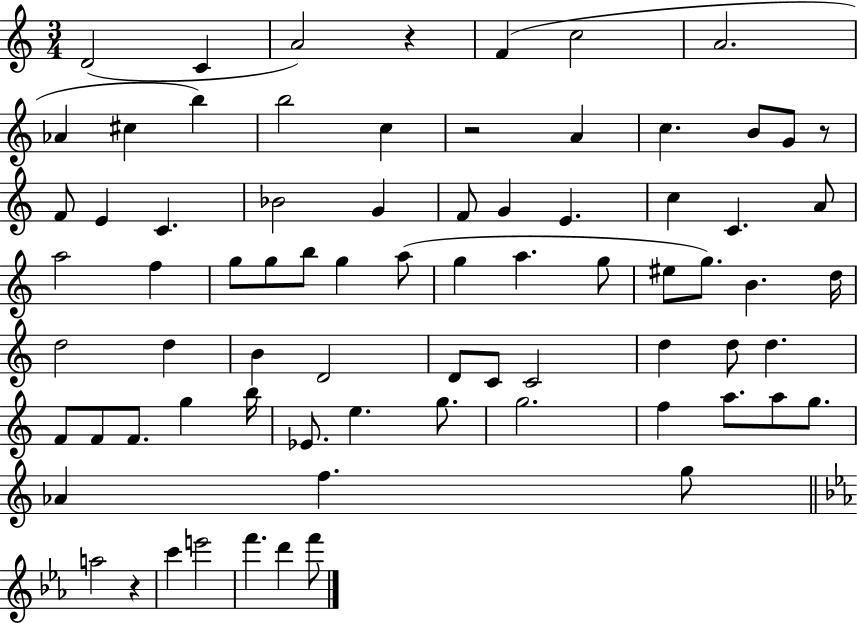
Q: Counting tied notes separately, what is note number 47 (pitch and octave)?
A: C4